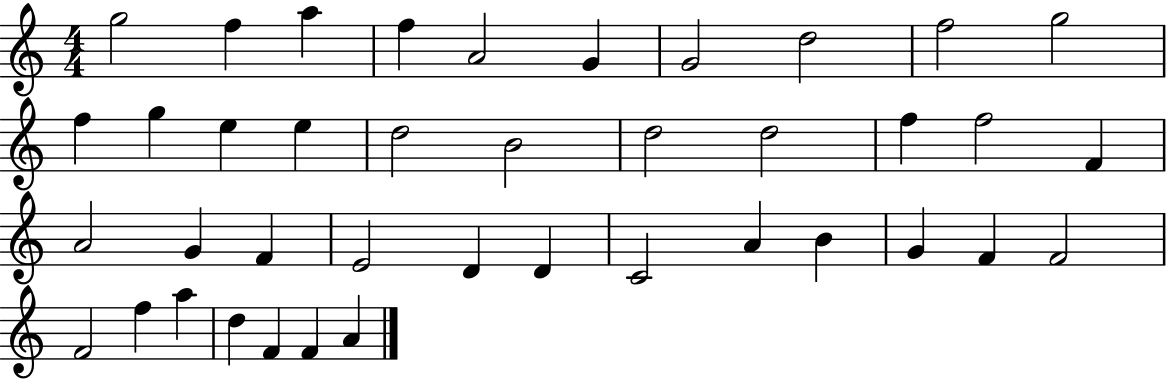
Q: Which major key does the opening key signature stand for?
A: C major